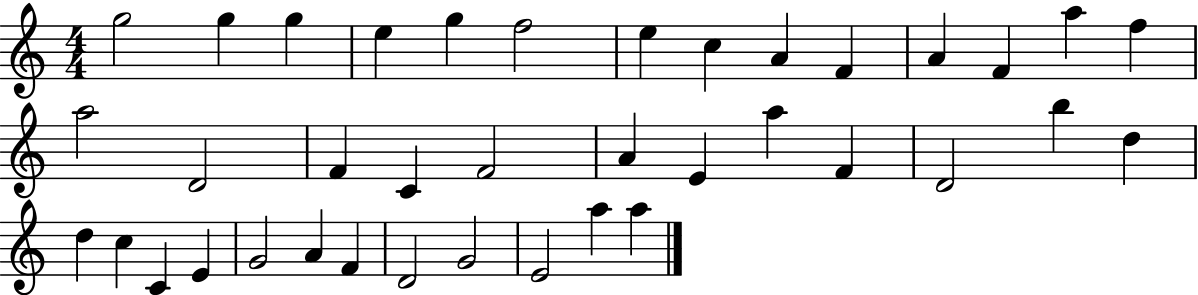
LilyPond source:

{
  \clef treble
  \numericTimeSignature
  \time 4/4
  \key c \major
  g''2 g''4 g''4 | e''4 g''4 f''2 | e''4 c''4 a'4 f'4 | a'4 f'4 a''4 f''4 | \break a''2 d'2 | f'4 c'4 f'2 | a'4 e'4 a''4 f'4 | d'2 b''4 d''4 | \break d''4 c''4 c'4 e'4 | g'2 a'4 f'4 | d'2 g'2 | e'2 a''4 a''4 | \break \bar "|."
}